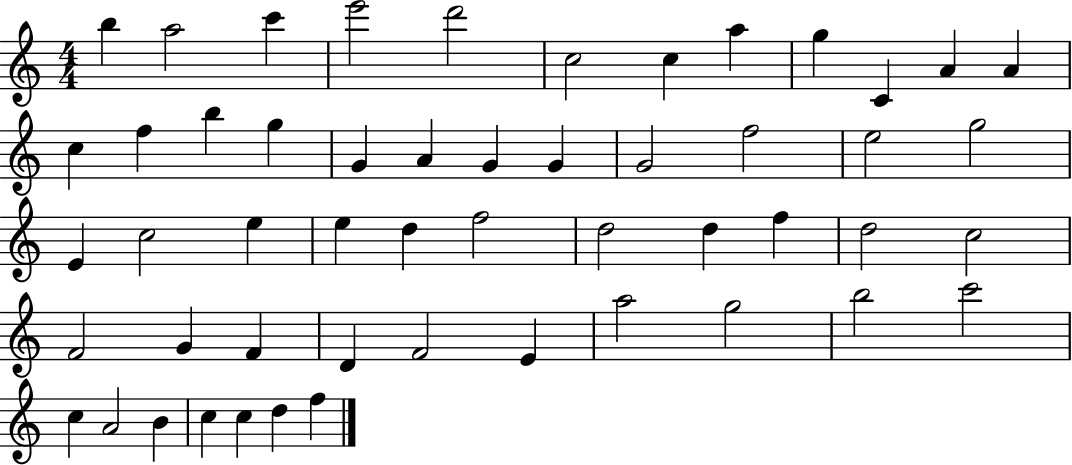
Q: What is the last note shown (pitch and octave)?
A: F5